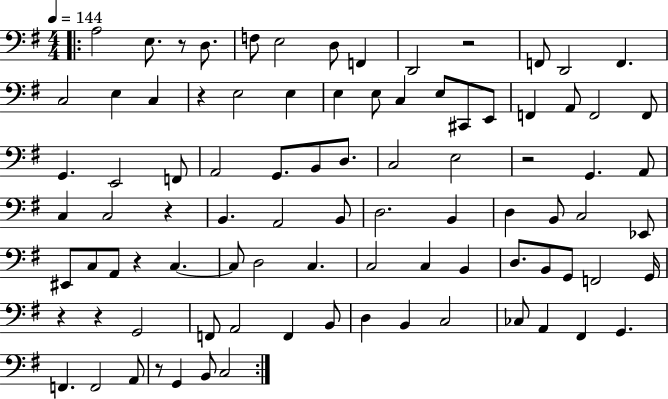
X:1
T:
M:4/4
L:1/8
Q:1/4=144
K:G clef=bass
|: A,4 E,3/2 z D,3/2 | =F, E,4 D, =F,,2 | D,,4 z4 | =F,, D,,4 =F,,3 |
C,4 E,2 C,2 | z2 E,4 E,2 | E,2 E, C,2 E, ^C,, E,, | =F,,2 A,, =F,,4 =F,, |
G,,3 E,,4 =F,, | A,,4 G,,3/2 B,, D,3/2 | C,4 E,4 | z4 G,,3 A,, |
C,2 C,4 z2 | B,,3 A,,4 B,, | D,6 B,,2 | D,2 B,, C,4 _E,, |
^E,, C, A,, z2 C,3- | C, D,4 C,3 | C,4 C,2 B,,2 | D,3/2 B,, G,, =F,,4 G,,/2 |
z2 z2 G,,4 | =F,, A,,4 =F,,2 B,, | D,2 B,,2 C,4 | _C, A,,2 F,,2 G,,3 |
=F,,3 =F,,4 A,, | z G,,2 B,, C,4 :|